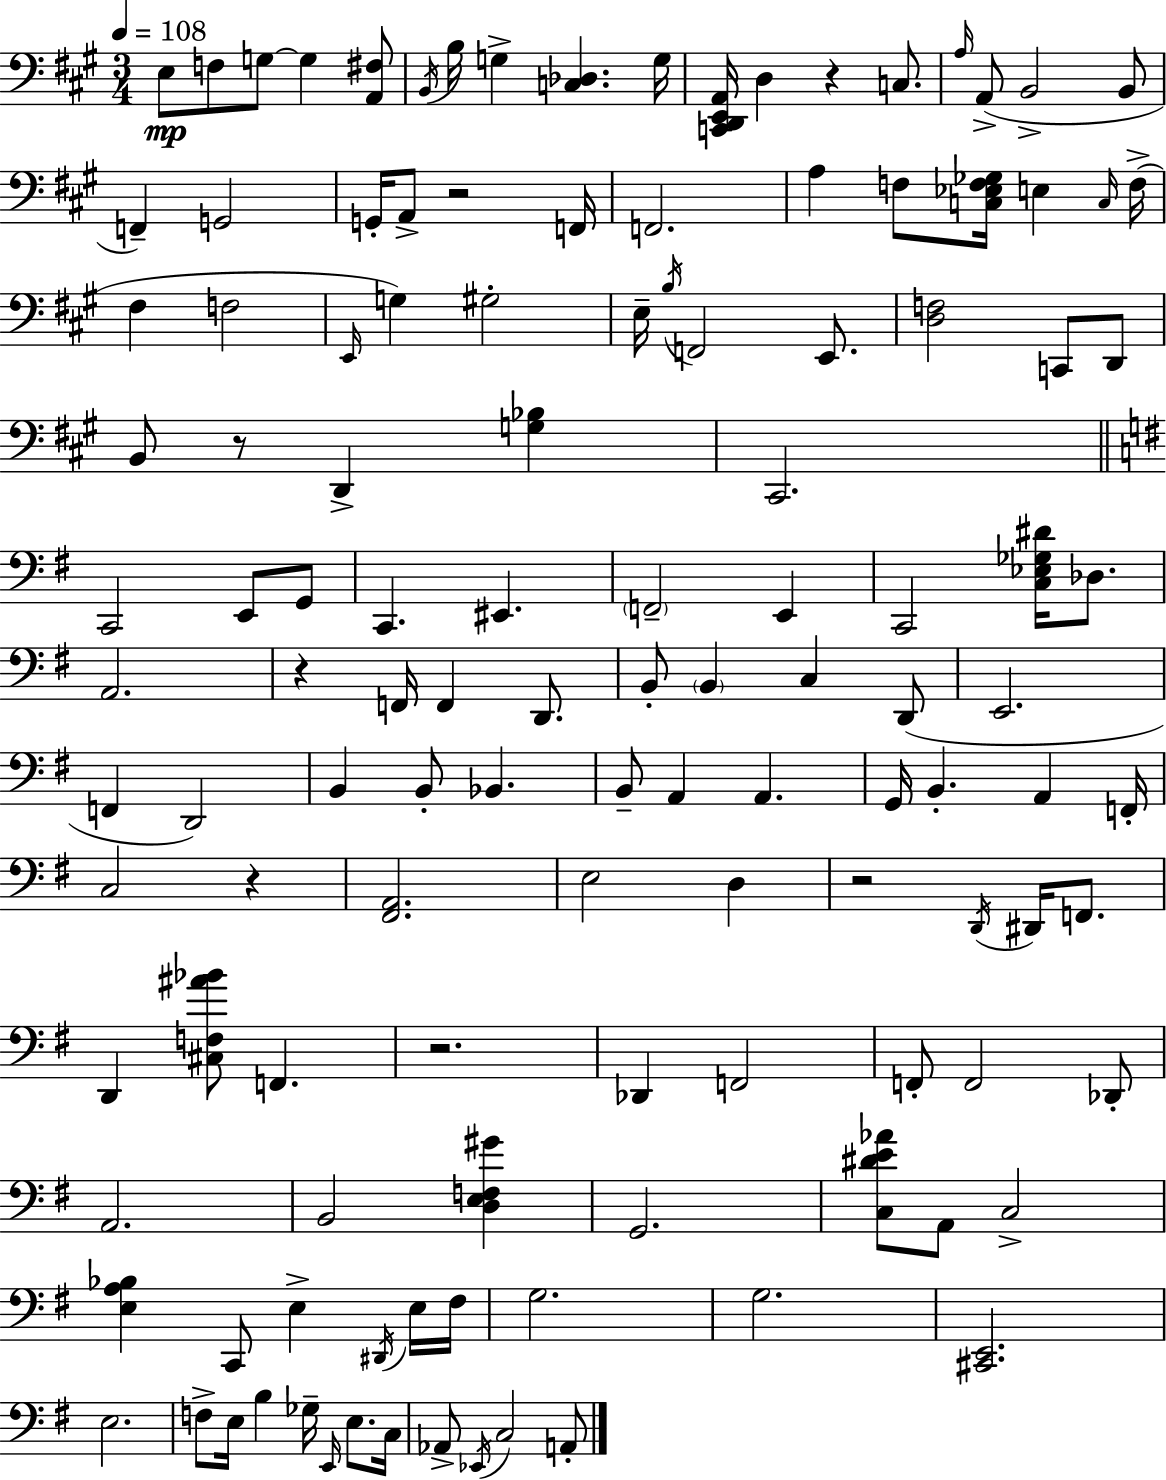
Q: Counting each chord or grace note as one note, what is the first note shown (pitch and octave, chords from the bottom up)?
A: E3